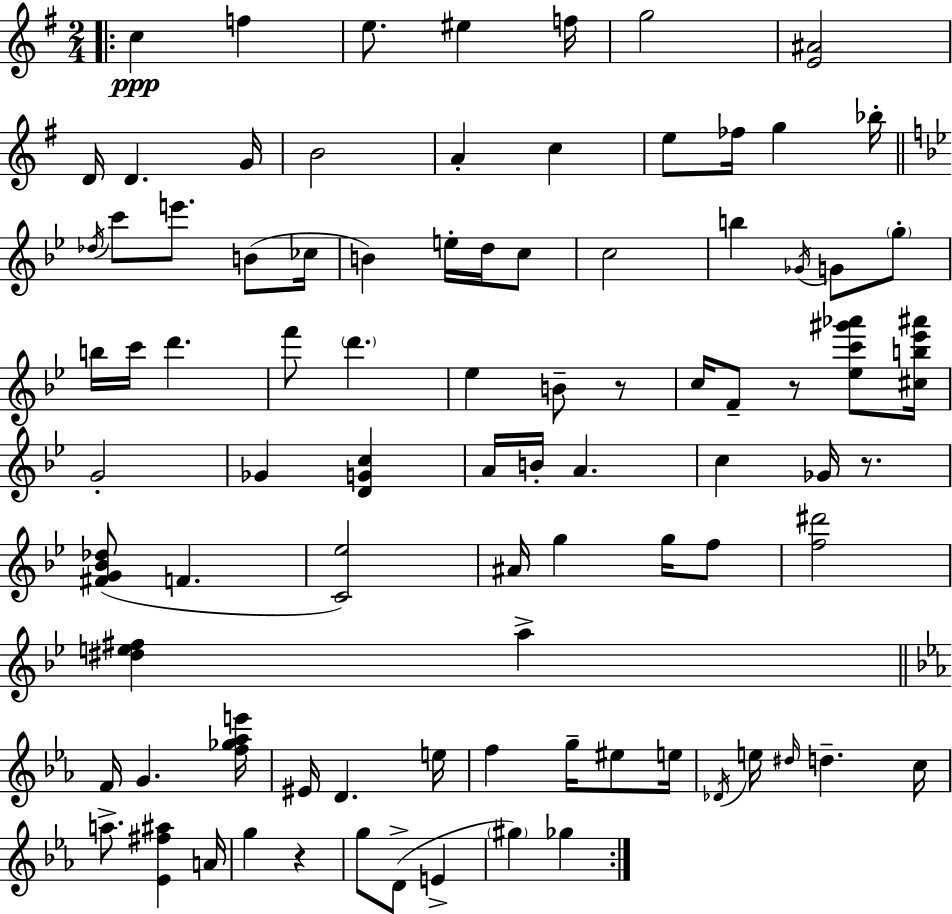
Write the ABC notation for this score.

X:1
T:
M:2/4
L:1/8
K:G
|: !ppp!c2 =f2 | e3/2 ^e2 =f/2 | g4 | [E^A]4 |
D/2 D3 G/2 | B4 | .A2 c2 | e _f/2 g2 ._b/2 ||
K:Gm
{/_d/2} c' =e'3/2 (=B _c/2 | =B2) .=e/2 d/2 c | c4 | =b2 {/_G/2} =G .=g |
=b/2 c'/2 d'3 | f' d'3 | e2 !tenuto!=B z | c/2 !tenuto!F z [ec'^g'_a'] [^c=be'^a']/2 |
.G4 | _G2 [D=Gc]2 | A/2 .=B/2 A3 | c2 _G/2 z3/2 |
([^FGB_d] =F3 | [Ce]4) | ^A/2 g2 g/2 f | [f^d']4 |
[^d=e^f]2 !accent!a2 ||
K:Eb
F/2 G3 [f_ga=e']/2 | ^E/2 D3 =e/2 | f2 !tenuto!g/2 ^e =e/2 | {/_D/2} =e/2 {^d/2} !tenuto!=d3 c/2 |
!accent!=a3/2 [E^f^a]2 =A/2 | g2 z2 | g (!accent!D !accent!=E2 | ^g2) _g2 :|